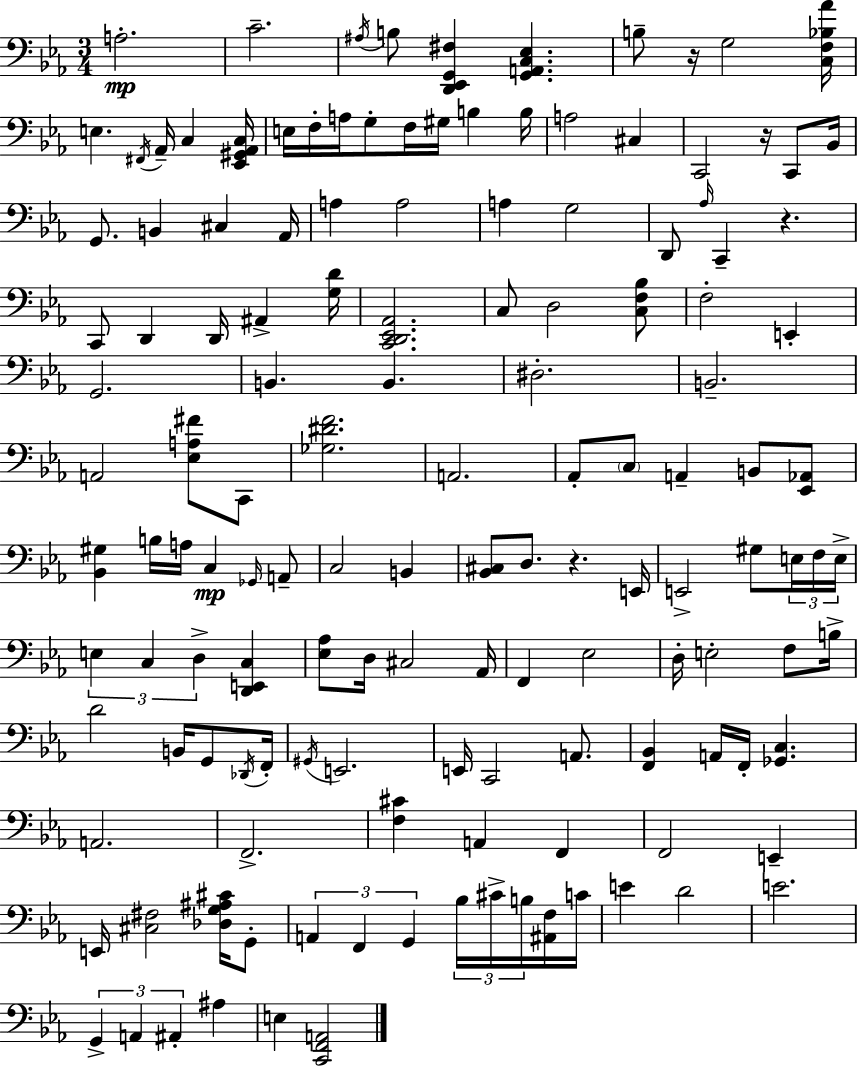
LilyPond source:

{
  \clef bass
  \numericTimeSignature
  \time 3/4
  \key c \minor
  a2.-.\mp | c'2.-- | \acciaccatura { ais16 } b8 <d, ees, g, fis>4 <g, a, c ees>4. | b8-- r16 g2 <c f bes aes'>16 | \break e4. \acciaccatura { fis,16 } aes,16-- c4 <ees, gis, aes, c>16 | e16 f16-. a16 g8-. f16 gis16 b4 b16 | a2 cis4 | c,2 r16 c,8 bes,16 | \break g,8. b,4 cis4 aes,16 | a4 a2 | a4 g2 | d,8 \grace { aes16 } c,4-- r4. | \break c,8 d,4 d,16 ais,4-> <g d'>16 | <c, d, ees, aes,>2. | c8 d2 <c f bes>8 | f2-. e,4-. | \break g,2. | b,4. b,4. | dis2.-. | b,2.-- | \break a,2 <ees a fis'>8 c,8 | <ges dis' f'>2. | a,2. | aes,8-. \parenthesize c8 a,4-- b,8 <ees, aes,>8 | \break <bes, gis>4 b16 a16 c4\mp \grace { ges,16 } a,8-- | c2 b,4 | <bes, cis>8 d8. r4. e,16 | e,2-> gis8 \tuplet 3/2 { e16 f16 e16-> } | \break \tuplet 3/2 { e4 c4 d4-> } <d, e, c>4 | <ees aes>8 d16 cis2 aes,16 | f,4 ees2 | d16-. e2-. f8 b16-> | \break d'2 b,16 g,8 \acciaccatura { des,16 } f,16-. | \acciaccatura { gis,16 } e,2. | e,16 c,2 a,8. | <f, bes,>4 a,16 f,16-. <ges, c>4. | \break a,2. | f,2.-> | <f cis'>4 a,4 f,4 | f,2 e,4-- | \break e,16 <cis fis>2 <des g ais cis'>16 g,8-. | \tuplet 3/2 { a,4 f,4 g,4 } \tuplet 3/2 { bes16 cis'16-> b16 } <ais, f>16 c'16 | e'4 d'2 | e'2. | \break \tuplet 3/2 { g,4-> a,4 ais,4-. } ais4 | e4 <c, f, a,>2 | \bar "|."
}